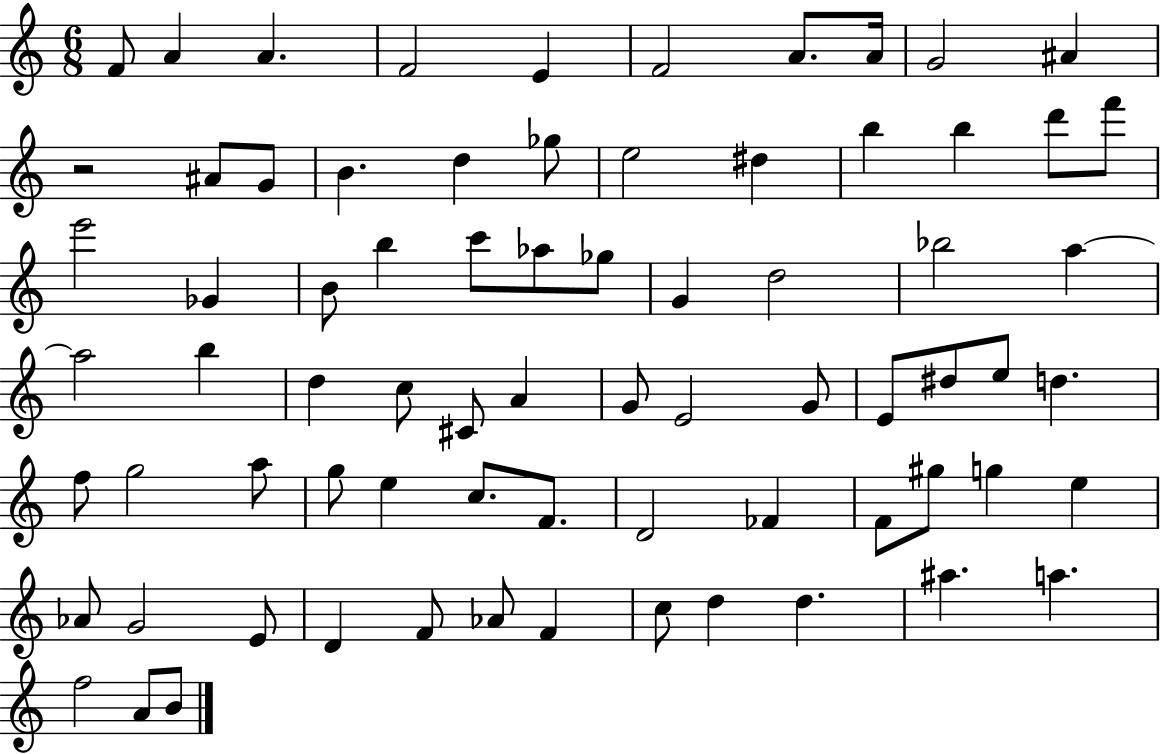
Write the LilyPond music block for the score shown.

{
  \clef treble
  \numericTimeSignature
  \time 6/8
  \key c \major
  f'8 a'4 a'4. | f'2 e'4 | f'2 a'8. a'16 | g'2 ais'4 | \break r2 ais'8 g'8 | b'4. d''4 ges''8 | e''2 dis''4 | b''4 b''4 d'''8 f'''8 | \break e'''2 ges'4 | b'8 b''4 c'''8 aes''8 ges''8 | g'4 d''2 | bes''2 a''4~ | \break a''2 b''4 | d''4 c''8 cis'8 a'4 | g'8 e'2 g'8 | e'8 dis''8 e''8 d''4. | \break f''8 g''2 a''8 | g''8 e''4 c''8. f'8. | d'2 fes'4 | f'8 gis''8 g''4 e''4 | \break aes'8 g'2 e'8 | d'4 f'8 aes'8 f'4 | c''8 d''4 d''4. | ais''4. a''4. | \break f''2 a'8 b'8 | \bar "|."
}